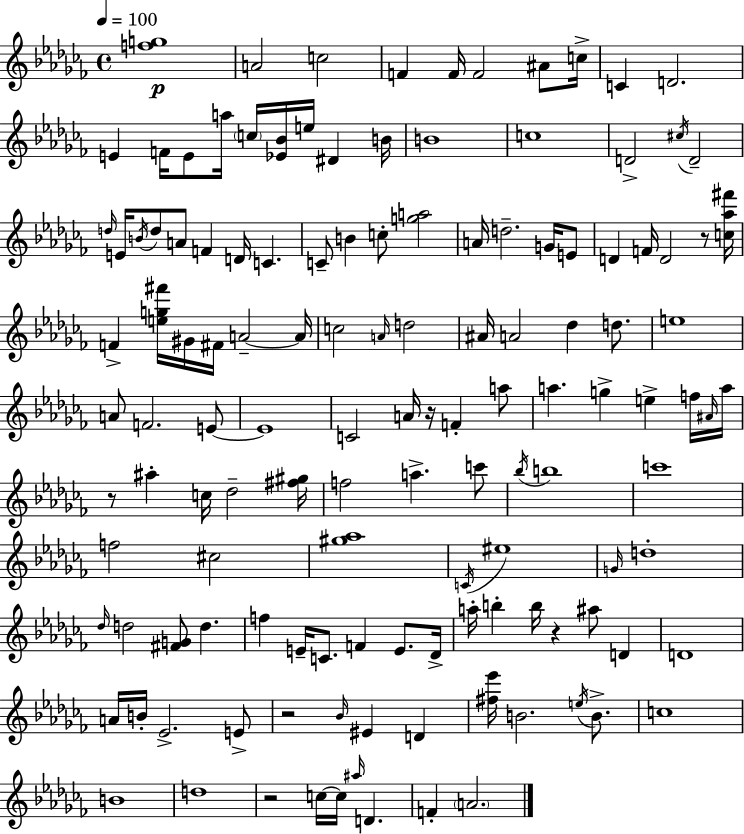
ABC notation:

X:1
T:
M:C
L:1/8
Q:1/4=100
K:Abm
!p![=f=g]8 | =A4 =c4 | =F2 =F/2 =F4 ^A !accent!=c/2 | =C2 =D6 |
=E2 =F/2 =E =a/2 =c/2 [_EB]/2 =e/2 ^D2 =B/2 | =B8 | =c8 | !accent!=D4 {/^c/2} !tenuto!=D4 |
{=d/2} =E/2 {/=B/2} =d =A =F2 =D/2 =C3 | !tenuto!=C =B2 .=c [=g=a]4 | =A/2 !tenuto!=d6 =G/2 =E | =D2 =F/2 =D4 z [=ca^f']/2 |
!accent!=F2 [=e=g^f']/2 ^G/2 ^F/2 !tenuto!=A4- =A/2 | =c4 {=A/2} =d4 | ^A/2 =A4 d2 =d3/2 | =e8 |
=A =F6 =E- | =E8 | =C4 =A/2 z/2 .=F2 =a | =a3 !accent!=g2 !accent!=e2 =f/2 {^A/2} =a/2 |
z .^a2 =c/2 !tenuto!d4 [^f^g]/2 | =f4 !accent!=a3 =c' | {/b/2} =b8 | =c'8 |
=f4 ^c4 | [^ga]8 | {/=C/2} ^e8 | {=G/2} .=d8 |
{d/2} =d4 [^F=G] =d3 | =f2 !tenuto!=E/2 =C3/2 =F2 =E3/2 !accent!D/2 | .=a/2 .=b2 =b/2 z2 ^a =D2 | =D8 |
=A/2 .=B/2 !accent!E6 !accent!=E | z4 {B/2} ^E2 =D2 | [^fe']/2 =B6 {/=e/2} !accent!=B3/2 | =c8 |
=B8 | =d8 | z4 =c/2- =c/2 {^a/2} =D3 | .=F2 =A6 |]